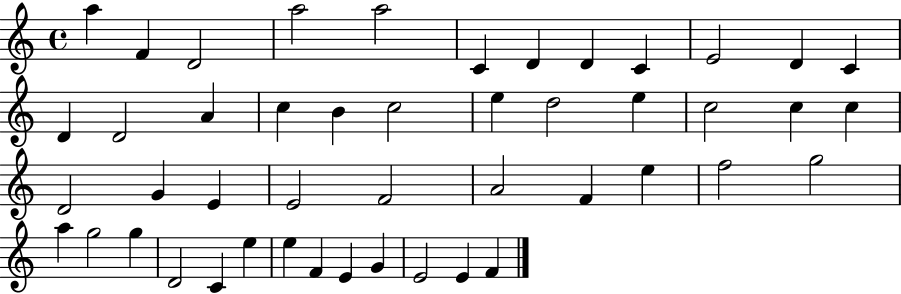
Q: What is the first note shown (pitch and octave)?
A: A5